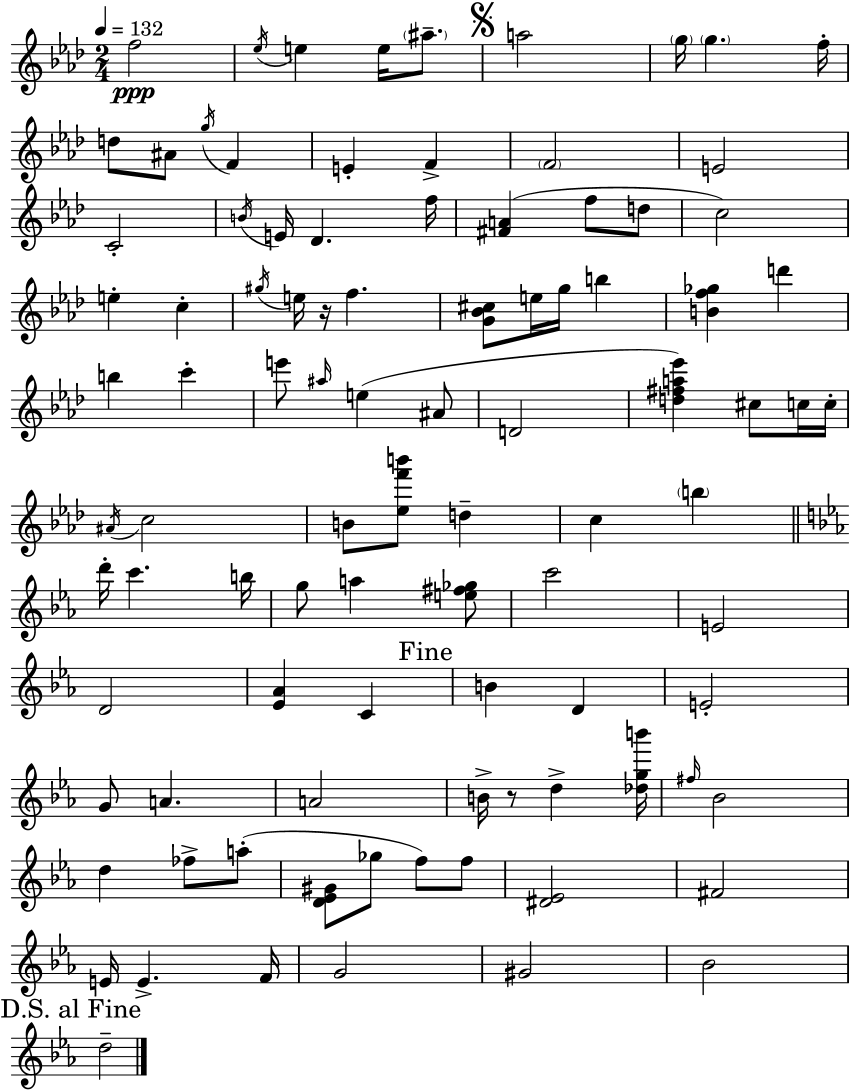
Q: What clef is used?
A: treble